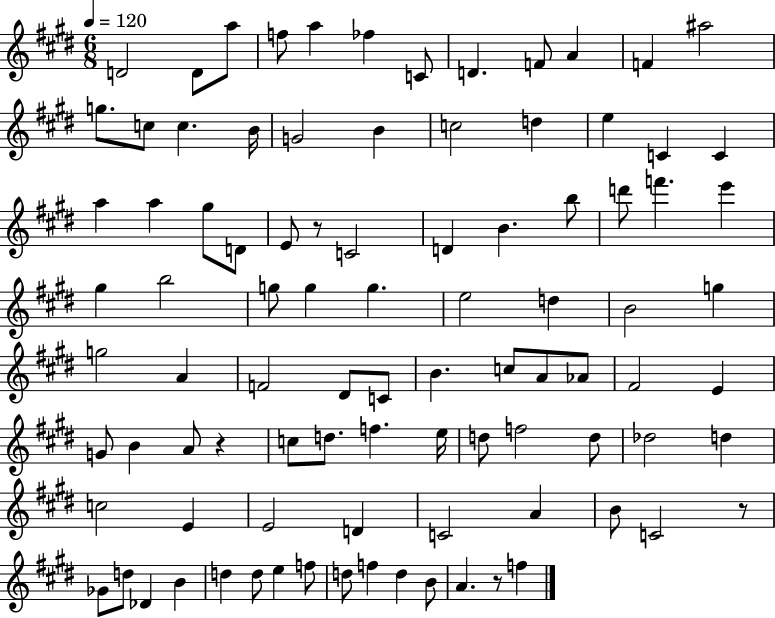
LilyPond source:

{
  \clef treble
  \numericTimeSignature
  \time 6/8
  \key e \major
  \tempo 4 = 120
  d'2 d'8 a''8 | f''8 a''4 fes''4 c'8 | d'4. f'8 a'4 | f'4 ais''2 | \break g''8. c''8 c''4. b'16 | g'2 b'4 | c''2 d''4 | e''4 c'4 c'4 | \break a''4 a''4 gis''8 d'8 | e'8 r8 c'2 | d'4 b'4. b''8 | d'''8 f'''4. e'''4 | \break gis''4 b''2 | g''8 g''4 g''4. | e''2 d''4 | b'2 g''4 | \break g''2 a'4 | f'2 dis'8 c'8 | b'4. c''8 a'8 aes'8 | fis'2 e'4 | \break g'8 b'4 a'8 r4 | c''8 d''8. f''4. e''16 | d''8 f''2 d''8 | des''2 d''4 | \break c''2 e'4 | e'2 d'4 | c'2 a'4 | b'8 c'2 r8 | \break ges'8 d''8 des'4 b'4 | d''4 d''8 e''4 f''8 | d''8 f''4 d''4 b'8 | a'4. r8 f''4 | \break \bar "|."
}